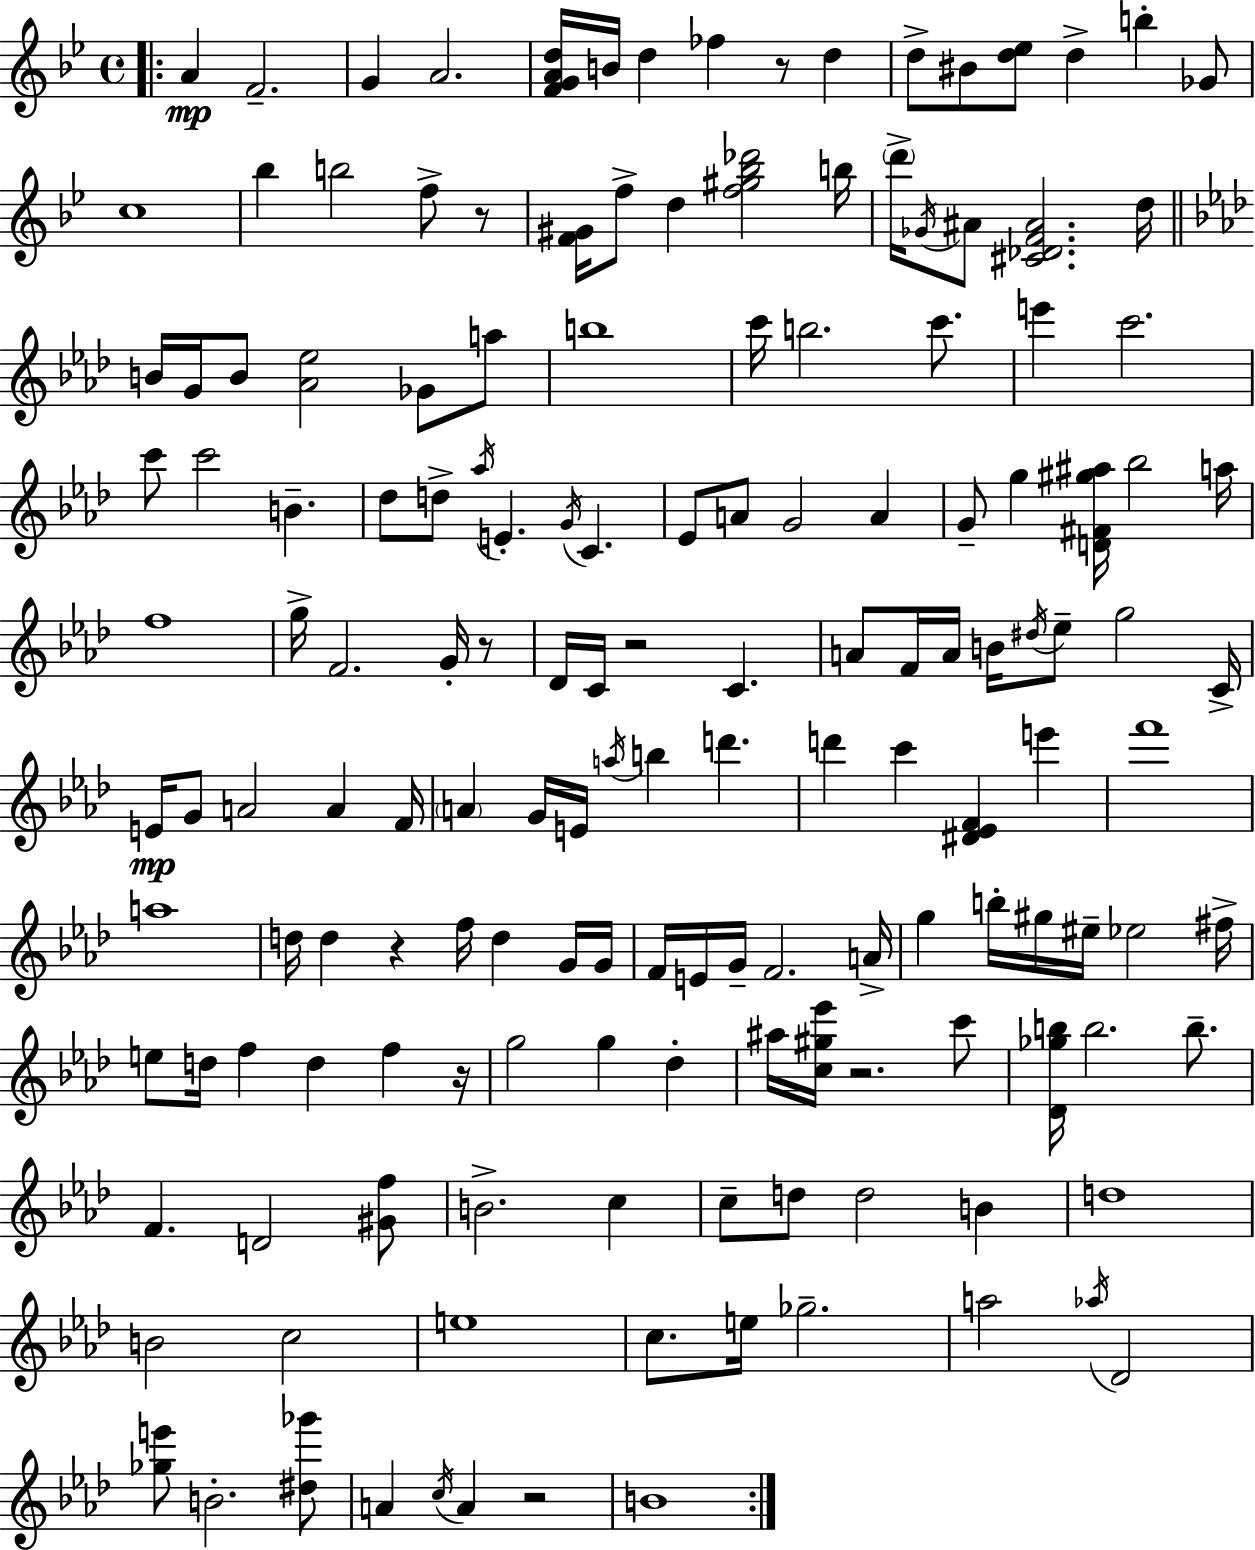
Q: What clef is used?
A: treble